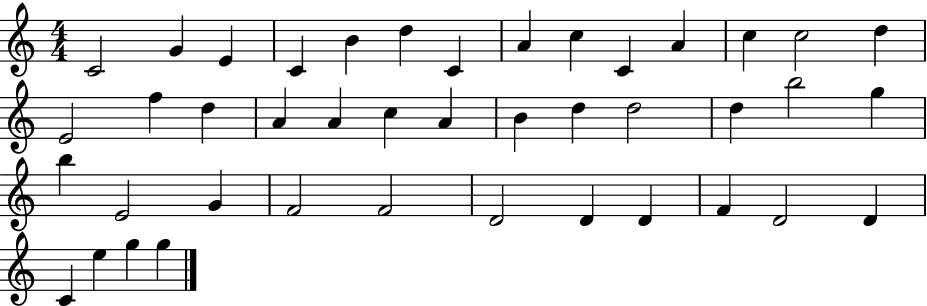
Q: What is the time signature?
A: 4/4